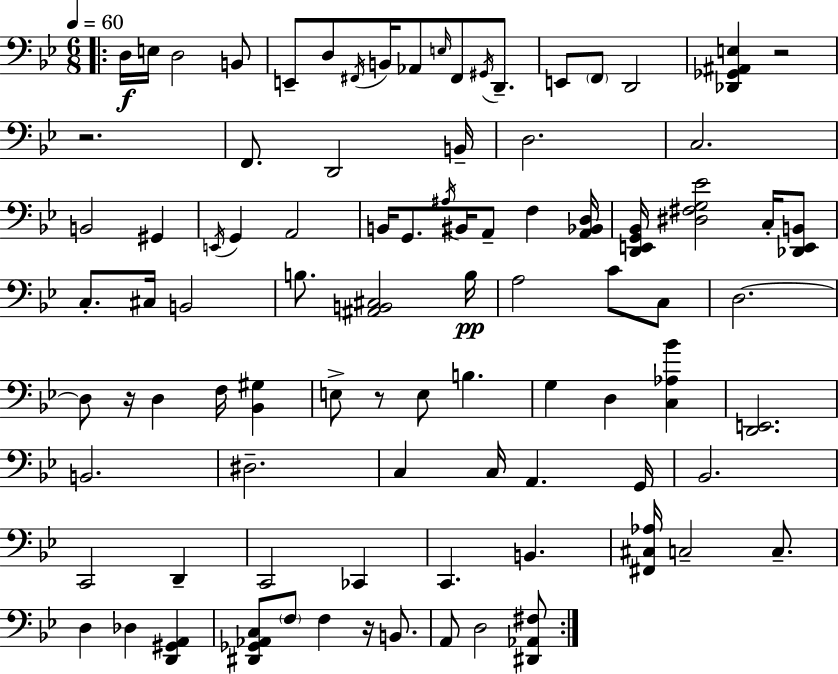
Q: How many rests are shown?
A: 5